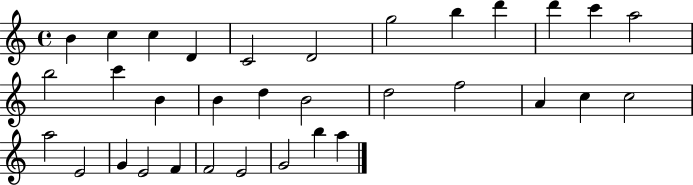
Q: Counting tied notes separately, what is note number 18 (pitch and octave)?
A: B4